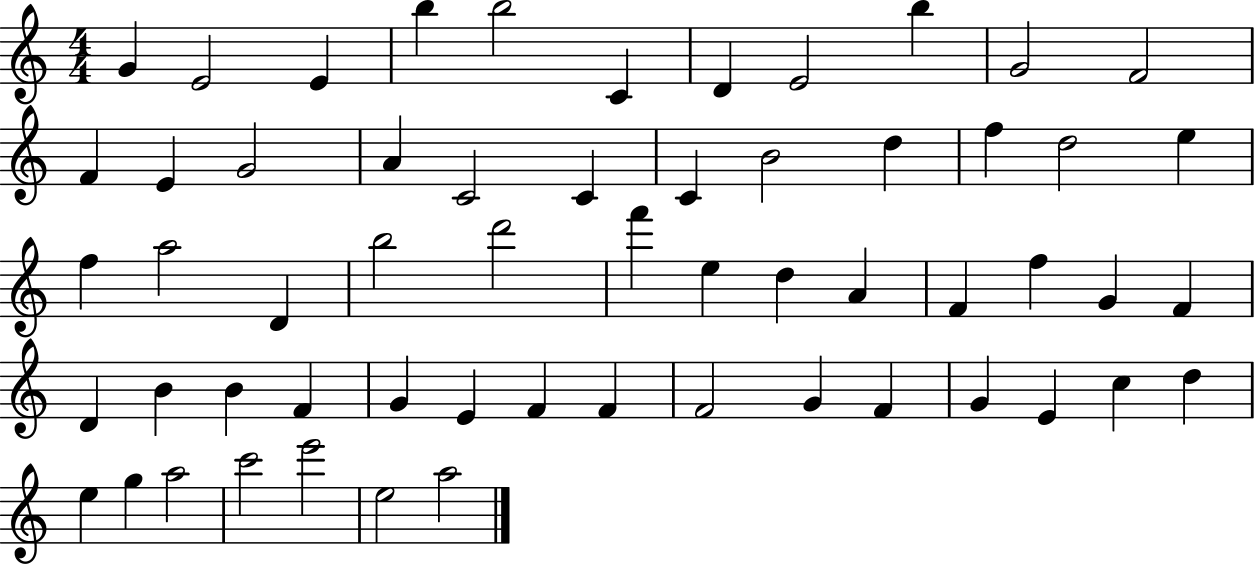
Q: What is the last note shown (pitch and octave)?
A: A5